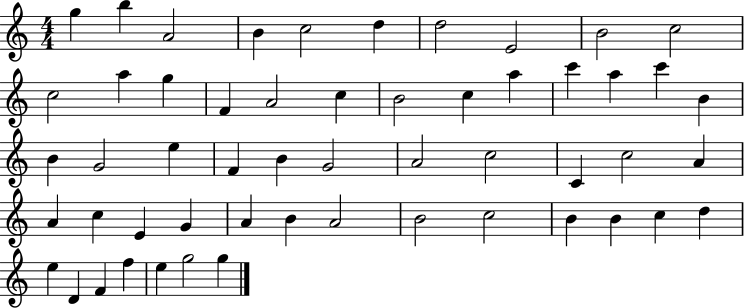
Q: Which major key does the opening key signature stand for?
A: C major